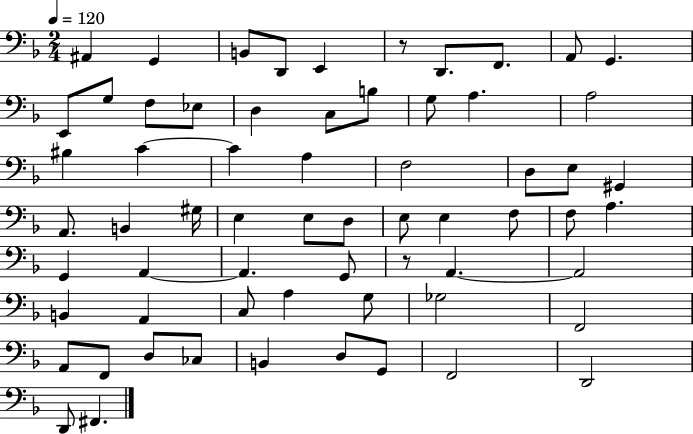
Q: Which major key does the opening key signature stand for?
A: F major